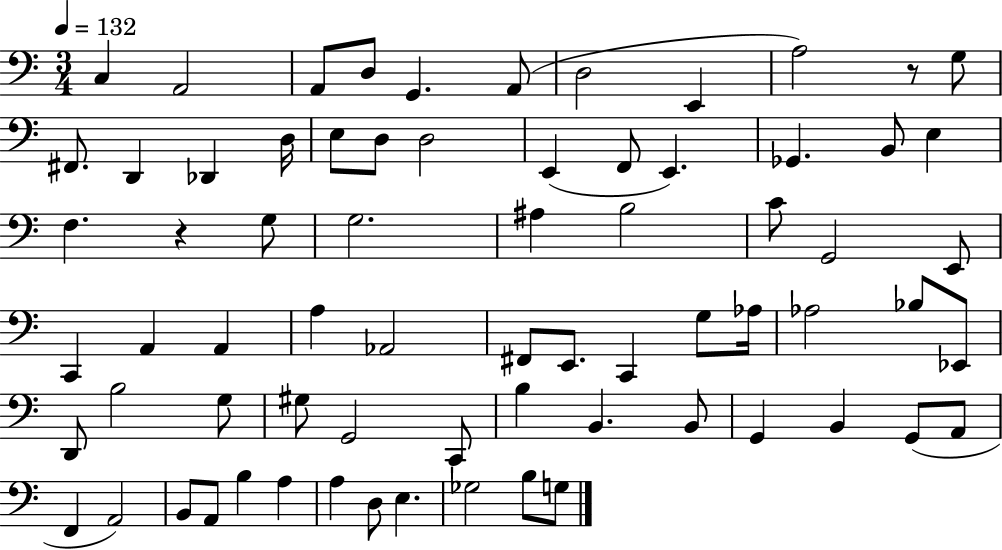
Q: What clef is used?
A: bass